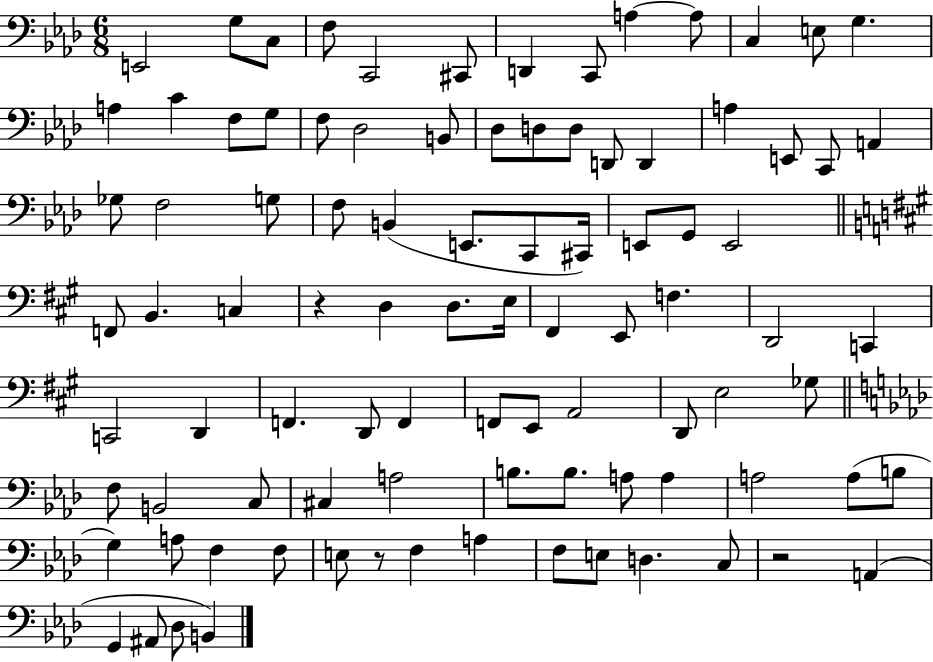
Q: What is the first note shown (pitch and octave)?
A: E2